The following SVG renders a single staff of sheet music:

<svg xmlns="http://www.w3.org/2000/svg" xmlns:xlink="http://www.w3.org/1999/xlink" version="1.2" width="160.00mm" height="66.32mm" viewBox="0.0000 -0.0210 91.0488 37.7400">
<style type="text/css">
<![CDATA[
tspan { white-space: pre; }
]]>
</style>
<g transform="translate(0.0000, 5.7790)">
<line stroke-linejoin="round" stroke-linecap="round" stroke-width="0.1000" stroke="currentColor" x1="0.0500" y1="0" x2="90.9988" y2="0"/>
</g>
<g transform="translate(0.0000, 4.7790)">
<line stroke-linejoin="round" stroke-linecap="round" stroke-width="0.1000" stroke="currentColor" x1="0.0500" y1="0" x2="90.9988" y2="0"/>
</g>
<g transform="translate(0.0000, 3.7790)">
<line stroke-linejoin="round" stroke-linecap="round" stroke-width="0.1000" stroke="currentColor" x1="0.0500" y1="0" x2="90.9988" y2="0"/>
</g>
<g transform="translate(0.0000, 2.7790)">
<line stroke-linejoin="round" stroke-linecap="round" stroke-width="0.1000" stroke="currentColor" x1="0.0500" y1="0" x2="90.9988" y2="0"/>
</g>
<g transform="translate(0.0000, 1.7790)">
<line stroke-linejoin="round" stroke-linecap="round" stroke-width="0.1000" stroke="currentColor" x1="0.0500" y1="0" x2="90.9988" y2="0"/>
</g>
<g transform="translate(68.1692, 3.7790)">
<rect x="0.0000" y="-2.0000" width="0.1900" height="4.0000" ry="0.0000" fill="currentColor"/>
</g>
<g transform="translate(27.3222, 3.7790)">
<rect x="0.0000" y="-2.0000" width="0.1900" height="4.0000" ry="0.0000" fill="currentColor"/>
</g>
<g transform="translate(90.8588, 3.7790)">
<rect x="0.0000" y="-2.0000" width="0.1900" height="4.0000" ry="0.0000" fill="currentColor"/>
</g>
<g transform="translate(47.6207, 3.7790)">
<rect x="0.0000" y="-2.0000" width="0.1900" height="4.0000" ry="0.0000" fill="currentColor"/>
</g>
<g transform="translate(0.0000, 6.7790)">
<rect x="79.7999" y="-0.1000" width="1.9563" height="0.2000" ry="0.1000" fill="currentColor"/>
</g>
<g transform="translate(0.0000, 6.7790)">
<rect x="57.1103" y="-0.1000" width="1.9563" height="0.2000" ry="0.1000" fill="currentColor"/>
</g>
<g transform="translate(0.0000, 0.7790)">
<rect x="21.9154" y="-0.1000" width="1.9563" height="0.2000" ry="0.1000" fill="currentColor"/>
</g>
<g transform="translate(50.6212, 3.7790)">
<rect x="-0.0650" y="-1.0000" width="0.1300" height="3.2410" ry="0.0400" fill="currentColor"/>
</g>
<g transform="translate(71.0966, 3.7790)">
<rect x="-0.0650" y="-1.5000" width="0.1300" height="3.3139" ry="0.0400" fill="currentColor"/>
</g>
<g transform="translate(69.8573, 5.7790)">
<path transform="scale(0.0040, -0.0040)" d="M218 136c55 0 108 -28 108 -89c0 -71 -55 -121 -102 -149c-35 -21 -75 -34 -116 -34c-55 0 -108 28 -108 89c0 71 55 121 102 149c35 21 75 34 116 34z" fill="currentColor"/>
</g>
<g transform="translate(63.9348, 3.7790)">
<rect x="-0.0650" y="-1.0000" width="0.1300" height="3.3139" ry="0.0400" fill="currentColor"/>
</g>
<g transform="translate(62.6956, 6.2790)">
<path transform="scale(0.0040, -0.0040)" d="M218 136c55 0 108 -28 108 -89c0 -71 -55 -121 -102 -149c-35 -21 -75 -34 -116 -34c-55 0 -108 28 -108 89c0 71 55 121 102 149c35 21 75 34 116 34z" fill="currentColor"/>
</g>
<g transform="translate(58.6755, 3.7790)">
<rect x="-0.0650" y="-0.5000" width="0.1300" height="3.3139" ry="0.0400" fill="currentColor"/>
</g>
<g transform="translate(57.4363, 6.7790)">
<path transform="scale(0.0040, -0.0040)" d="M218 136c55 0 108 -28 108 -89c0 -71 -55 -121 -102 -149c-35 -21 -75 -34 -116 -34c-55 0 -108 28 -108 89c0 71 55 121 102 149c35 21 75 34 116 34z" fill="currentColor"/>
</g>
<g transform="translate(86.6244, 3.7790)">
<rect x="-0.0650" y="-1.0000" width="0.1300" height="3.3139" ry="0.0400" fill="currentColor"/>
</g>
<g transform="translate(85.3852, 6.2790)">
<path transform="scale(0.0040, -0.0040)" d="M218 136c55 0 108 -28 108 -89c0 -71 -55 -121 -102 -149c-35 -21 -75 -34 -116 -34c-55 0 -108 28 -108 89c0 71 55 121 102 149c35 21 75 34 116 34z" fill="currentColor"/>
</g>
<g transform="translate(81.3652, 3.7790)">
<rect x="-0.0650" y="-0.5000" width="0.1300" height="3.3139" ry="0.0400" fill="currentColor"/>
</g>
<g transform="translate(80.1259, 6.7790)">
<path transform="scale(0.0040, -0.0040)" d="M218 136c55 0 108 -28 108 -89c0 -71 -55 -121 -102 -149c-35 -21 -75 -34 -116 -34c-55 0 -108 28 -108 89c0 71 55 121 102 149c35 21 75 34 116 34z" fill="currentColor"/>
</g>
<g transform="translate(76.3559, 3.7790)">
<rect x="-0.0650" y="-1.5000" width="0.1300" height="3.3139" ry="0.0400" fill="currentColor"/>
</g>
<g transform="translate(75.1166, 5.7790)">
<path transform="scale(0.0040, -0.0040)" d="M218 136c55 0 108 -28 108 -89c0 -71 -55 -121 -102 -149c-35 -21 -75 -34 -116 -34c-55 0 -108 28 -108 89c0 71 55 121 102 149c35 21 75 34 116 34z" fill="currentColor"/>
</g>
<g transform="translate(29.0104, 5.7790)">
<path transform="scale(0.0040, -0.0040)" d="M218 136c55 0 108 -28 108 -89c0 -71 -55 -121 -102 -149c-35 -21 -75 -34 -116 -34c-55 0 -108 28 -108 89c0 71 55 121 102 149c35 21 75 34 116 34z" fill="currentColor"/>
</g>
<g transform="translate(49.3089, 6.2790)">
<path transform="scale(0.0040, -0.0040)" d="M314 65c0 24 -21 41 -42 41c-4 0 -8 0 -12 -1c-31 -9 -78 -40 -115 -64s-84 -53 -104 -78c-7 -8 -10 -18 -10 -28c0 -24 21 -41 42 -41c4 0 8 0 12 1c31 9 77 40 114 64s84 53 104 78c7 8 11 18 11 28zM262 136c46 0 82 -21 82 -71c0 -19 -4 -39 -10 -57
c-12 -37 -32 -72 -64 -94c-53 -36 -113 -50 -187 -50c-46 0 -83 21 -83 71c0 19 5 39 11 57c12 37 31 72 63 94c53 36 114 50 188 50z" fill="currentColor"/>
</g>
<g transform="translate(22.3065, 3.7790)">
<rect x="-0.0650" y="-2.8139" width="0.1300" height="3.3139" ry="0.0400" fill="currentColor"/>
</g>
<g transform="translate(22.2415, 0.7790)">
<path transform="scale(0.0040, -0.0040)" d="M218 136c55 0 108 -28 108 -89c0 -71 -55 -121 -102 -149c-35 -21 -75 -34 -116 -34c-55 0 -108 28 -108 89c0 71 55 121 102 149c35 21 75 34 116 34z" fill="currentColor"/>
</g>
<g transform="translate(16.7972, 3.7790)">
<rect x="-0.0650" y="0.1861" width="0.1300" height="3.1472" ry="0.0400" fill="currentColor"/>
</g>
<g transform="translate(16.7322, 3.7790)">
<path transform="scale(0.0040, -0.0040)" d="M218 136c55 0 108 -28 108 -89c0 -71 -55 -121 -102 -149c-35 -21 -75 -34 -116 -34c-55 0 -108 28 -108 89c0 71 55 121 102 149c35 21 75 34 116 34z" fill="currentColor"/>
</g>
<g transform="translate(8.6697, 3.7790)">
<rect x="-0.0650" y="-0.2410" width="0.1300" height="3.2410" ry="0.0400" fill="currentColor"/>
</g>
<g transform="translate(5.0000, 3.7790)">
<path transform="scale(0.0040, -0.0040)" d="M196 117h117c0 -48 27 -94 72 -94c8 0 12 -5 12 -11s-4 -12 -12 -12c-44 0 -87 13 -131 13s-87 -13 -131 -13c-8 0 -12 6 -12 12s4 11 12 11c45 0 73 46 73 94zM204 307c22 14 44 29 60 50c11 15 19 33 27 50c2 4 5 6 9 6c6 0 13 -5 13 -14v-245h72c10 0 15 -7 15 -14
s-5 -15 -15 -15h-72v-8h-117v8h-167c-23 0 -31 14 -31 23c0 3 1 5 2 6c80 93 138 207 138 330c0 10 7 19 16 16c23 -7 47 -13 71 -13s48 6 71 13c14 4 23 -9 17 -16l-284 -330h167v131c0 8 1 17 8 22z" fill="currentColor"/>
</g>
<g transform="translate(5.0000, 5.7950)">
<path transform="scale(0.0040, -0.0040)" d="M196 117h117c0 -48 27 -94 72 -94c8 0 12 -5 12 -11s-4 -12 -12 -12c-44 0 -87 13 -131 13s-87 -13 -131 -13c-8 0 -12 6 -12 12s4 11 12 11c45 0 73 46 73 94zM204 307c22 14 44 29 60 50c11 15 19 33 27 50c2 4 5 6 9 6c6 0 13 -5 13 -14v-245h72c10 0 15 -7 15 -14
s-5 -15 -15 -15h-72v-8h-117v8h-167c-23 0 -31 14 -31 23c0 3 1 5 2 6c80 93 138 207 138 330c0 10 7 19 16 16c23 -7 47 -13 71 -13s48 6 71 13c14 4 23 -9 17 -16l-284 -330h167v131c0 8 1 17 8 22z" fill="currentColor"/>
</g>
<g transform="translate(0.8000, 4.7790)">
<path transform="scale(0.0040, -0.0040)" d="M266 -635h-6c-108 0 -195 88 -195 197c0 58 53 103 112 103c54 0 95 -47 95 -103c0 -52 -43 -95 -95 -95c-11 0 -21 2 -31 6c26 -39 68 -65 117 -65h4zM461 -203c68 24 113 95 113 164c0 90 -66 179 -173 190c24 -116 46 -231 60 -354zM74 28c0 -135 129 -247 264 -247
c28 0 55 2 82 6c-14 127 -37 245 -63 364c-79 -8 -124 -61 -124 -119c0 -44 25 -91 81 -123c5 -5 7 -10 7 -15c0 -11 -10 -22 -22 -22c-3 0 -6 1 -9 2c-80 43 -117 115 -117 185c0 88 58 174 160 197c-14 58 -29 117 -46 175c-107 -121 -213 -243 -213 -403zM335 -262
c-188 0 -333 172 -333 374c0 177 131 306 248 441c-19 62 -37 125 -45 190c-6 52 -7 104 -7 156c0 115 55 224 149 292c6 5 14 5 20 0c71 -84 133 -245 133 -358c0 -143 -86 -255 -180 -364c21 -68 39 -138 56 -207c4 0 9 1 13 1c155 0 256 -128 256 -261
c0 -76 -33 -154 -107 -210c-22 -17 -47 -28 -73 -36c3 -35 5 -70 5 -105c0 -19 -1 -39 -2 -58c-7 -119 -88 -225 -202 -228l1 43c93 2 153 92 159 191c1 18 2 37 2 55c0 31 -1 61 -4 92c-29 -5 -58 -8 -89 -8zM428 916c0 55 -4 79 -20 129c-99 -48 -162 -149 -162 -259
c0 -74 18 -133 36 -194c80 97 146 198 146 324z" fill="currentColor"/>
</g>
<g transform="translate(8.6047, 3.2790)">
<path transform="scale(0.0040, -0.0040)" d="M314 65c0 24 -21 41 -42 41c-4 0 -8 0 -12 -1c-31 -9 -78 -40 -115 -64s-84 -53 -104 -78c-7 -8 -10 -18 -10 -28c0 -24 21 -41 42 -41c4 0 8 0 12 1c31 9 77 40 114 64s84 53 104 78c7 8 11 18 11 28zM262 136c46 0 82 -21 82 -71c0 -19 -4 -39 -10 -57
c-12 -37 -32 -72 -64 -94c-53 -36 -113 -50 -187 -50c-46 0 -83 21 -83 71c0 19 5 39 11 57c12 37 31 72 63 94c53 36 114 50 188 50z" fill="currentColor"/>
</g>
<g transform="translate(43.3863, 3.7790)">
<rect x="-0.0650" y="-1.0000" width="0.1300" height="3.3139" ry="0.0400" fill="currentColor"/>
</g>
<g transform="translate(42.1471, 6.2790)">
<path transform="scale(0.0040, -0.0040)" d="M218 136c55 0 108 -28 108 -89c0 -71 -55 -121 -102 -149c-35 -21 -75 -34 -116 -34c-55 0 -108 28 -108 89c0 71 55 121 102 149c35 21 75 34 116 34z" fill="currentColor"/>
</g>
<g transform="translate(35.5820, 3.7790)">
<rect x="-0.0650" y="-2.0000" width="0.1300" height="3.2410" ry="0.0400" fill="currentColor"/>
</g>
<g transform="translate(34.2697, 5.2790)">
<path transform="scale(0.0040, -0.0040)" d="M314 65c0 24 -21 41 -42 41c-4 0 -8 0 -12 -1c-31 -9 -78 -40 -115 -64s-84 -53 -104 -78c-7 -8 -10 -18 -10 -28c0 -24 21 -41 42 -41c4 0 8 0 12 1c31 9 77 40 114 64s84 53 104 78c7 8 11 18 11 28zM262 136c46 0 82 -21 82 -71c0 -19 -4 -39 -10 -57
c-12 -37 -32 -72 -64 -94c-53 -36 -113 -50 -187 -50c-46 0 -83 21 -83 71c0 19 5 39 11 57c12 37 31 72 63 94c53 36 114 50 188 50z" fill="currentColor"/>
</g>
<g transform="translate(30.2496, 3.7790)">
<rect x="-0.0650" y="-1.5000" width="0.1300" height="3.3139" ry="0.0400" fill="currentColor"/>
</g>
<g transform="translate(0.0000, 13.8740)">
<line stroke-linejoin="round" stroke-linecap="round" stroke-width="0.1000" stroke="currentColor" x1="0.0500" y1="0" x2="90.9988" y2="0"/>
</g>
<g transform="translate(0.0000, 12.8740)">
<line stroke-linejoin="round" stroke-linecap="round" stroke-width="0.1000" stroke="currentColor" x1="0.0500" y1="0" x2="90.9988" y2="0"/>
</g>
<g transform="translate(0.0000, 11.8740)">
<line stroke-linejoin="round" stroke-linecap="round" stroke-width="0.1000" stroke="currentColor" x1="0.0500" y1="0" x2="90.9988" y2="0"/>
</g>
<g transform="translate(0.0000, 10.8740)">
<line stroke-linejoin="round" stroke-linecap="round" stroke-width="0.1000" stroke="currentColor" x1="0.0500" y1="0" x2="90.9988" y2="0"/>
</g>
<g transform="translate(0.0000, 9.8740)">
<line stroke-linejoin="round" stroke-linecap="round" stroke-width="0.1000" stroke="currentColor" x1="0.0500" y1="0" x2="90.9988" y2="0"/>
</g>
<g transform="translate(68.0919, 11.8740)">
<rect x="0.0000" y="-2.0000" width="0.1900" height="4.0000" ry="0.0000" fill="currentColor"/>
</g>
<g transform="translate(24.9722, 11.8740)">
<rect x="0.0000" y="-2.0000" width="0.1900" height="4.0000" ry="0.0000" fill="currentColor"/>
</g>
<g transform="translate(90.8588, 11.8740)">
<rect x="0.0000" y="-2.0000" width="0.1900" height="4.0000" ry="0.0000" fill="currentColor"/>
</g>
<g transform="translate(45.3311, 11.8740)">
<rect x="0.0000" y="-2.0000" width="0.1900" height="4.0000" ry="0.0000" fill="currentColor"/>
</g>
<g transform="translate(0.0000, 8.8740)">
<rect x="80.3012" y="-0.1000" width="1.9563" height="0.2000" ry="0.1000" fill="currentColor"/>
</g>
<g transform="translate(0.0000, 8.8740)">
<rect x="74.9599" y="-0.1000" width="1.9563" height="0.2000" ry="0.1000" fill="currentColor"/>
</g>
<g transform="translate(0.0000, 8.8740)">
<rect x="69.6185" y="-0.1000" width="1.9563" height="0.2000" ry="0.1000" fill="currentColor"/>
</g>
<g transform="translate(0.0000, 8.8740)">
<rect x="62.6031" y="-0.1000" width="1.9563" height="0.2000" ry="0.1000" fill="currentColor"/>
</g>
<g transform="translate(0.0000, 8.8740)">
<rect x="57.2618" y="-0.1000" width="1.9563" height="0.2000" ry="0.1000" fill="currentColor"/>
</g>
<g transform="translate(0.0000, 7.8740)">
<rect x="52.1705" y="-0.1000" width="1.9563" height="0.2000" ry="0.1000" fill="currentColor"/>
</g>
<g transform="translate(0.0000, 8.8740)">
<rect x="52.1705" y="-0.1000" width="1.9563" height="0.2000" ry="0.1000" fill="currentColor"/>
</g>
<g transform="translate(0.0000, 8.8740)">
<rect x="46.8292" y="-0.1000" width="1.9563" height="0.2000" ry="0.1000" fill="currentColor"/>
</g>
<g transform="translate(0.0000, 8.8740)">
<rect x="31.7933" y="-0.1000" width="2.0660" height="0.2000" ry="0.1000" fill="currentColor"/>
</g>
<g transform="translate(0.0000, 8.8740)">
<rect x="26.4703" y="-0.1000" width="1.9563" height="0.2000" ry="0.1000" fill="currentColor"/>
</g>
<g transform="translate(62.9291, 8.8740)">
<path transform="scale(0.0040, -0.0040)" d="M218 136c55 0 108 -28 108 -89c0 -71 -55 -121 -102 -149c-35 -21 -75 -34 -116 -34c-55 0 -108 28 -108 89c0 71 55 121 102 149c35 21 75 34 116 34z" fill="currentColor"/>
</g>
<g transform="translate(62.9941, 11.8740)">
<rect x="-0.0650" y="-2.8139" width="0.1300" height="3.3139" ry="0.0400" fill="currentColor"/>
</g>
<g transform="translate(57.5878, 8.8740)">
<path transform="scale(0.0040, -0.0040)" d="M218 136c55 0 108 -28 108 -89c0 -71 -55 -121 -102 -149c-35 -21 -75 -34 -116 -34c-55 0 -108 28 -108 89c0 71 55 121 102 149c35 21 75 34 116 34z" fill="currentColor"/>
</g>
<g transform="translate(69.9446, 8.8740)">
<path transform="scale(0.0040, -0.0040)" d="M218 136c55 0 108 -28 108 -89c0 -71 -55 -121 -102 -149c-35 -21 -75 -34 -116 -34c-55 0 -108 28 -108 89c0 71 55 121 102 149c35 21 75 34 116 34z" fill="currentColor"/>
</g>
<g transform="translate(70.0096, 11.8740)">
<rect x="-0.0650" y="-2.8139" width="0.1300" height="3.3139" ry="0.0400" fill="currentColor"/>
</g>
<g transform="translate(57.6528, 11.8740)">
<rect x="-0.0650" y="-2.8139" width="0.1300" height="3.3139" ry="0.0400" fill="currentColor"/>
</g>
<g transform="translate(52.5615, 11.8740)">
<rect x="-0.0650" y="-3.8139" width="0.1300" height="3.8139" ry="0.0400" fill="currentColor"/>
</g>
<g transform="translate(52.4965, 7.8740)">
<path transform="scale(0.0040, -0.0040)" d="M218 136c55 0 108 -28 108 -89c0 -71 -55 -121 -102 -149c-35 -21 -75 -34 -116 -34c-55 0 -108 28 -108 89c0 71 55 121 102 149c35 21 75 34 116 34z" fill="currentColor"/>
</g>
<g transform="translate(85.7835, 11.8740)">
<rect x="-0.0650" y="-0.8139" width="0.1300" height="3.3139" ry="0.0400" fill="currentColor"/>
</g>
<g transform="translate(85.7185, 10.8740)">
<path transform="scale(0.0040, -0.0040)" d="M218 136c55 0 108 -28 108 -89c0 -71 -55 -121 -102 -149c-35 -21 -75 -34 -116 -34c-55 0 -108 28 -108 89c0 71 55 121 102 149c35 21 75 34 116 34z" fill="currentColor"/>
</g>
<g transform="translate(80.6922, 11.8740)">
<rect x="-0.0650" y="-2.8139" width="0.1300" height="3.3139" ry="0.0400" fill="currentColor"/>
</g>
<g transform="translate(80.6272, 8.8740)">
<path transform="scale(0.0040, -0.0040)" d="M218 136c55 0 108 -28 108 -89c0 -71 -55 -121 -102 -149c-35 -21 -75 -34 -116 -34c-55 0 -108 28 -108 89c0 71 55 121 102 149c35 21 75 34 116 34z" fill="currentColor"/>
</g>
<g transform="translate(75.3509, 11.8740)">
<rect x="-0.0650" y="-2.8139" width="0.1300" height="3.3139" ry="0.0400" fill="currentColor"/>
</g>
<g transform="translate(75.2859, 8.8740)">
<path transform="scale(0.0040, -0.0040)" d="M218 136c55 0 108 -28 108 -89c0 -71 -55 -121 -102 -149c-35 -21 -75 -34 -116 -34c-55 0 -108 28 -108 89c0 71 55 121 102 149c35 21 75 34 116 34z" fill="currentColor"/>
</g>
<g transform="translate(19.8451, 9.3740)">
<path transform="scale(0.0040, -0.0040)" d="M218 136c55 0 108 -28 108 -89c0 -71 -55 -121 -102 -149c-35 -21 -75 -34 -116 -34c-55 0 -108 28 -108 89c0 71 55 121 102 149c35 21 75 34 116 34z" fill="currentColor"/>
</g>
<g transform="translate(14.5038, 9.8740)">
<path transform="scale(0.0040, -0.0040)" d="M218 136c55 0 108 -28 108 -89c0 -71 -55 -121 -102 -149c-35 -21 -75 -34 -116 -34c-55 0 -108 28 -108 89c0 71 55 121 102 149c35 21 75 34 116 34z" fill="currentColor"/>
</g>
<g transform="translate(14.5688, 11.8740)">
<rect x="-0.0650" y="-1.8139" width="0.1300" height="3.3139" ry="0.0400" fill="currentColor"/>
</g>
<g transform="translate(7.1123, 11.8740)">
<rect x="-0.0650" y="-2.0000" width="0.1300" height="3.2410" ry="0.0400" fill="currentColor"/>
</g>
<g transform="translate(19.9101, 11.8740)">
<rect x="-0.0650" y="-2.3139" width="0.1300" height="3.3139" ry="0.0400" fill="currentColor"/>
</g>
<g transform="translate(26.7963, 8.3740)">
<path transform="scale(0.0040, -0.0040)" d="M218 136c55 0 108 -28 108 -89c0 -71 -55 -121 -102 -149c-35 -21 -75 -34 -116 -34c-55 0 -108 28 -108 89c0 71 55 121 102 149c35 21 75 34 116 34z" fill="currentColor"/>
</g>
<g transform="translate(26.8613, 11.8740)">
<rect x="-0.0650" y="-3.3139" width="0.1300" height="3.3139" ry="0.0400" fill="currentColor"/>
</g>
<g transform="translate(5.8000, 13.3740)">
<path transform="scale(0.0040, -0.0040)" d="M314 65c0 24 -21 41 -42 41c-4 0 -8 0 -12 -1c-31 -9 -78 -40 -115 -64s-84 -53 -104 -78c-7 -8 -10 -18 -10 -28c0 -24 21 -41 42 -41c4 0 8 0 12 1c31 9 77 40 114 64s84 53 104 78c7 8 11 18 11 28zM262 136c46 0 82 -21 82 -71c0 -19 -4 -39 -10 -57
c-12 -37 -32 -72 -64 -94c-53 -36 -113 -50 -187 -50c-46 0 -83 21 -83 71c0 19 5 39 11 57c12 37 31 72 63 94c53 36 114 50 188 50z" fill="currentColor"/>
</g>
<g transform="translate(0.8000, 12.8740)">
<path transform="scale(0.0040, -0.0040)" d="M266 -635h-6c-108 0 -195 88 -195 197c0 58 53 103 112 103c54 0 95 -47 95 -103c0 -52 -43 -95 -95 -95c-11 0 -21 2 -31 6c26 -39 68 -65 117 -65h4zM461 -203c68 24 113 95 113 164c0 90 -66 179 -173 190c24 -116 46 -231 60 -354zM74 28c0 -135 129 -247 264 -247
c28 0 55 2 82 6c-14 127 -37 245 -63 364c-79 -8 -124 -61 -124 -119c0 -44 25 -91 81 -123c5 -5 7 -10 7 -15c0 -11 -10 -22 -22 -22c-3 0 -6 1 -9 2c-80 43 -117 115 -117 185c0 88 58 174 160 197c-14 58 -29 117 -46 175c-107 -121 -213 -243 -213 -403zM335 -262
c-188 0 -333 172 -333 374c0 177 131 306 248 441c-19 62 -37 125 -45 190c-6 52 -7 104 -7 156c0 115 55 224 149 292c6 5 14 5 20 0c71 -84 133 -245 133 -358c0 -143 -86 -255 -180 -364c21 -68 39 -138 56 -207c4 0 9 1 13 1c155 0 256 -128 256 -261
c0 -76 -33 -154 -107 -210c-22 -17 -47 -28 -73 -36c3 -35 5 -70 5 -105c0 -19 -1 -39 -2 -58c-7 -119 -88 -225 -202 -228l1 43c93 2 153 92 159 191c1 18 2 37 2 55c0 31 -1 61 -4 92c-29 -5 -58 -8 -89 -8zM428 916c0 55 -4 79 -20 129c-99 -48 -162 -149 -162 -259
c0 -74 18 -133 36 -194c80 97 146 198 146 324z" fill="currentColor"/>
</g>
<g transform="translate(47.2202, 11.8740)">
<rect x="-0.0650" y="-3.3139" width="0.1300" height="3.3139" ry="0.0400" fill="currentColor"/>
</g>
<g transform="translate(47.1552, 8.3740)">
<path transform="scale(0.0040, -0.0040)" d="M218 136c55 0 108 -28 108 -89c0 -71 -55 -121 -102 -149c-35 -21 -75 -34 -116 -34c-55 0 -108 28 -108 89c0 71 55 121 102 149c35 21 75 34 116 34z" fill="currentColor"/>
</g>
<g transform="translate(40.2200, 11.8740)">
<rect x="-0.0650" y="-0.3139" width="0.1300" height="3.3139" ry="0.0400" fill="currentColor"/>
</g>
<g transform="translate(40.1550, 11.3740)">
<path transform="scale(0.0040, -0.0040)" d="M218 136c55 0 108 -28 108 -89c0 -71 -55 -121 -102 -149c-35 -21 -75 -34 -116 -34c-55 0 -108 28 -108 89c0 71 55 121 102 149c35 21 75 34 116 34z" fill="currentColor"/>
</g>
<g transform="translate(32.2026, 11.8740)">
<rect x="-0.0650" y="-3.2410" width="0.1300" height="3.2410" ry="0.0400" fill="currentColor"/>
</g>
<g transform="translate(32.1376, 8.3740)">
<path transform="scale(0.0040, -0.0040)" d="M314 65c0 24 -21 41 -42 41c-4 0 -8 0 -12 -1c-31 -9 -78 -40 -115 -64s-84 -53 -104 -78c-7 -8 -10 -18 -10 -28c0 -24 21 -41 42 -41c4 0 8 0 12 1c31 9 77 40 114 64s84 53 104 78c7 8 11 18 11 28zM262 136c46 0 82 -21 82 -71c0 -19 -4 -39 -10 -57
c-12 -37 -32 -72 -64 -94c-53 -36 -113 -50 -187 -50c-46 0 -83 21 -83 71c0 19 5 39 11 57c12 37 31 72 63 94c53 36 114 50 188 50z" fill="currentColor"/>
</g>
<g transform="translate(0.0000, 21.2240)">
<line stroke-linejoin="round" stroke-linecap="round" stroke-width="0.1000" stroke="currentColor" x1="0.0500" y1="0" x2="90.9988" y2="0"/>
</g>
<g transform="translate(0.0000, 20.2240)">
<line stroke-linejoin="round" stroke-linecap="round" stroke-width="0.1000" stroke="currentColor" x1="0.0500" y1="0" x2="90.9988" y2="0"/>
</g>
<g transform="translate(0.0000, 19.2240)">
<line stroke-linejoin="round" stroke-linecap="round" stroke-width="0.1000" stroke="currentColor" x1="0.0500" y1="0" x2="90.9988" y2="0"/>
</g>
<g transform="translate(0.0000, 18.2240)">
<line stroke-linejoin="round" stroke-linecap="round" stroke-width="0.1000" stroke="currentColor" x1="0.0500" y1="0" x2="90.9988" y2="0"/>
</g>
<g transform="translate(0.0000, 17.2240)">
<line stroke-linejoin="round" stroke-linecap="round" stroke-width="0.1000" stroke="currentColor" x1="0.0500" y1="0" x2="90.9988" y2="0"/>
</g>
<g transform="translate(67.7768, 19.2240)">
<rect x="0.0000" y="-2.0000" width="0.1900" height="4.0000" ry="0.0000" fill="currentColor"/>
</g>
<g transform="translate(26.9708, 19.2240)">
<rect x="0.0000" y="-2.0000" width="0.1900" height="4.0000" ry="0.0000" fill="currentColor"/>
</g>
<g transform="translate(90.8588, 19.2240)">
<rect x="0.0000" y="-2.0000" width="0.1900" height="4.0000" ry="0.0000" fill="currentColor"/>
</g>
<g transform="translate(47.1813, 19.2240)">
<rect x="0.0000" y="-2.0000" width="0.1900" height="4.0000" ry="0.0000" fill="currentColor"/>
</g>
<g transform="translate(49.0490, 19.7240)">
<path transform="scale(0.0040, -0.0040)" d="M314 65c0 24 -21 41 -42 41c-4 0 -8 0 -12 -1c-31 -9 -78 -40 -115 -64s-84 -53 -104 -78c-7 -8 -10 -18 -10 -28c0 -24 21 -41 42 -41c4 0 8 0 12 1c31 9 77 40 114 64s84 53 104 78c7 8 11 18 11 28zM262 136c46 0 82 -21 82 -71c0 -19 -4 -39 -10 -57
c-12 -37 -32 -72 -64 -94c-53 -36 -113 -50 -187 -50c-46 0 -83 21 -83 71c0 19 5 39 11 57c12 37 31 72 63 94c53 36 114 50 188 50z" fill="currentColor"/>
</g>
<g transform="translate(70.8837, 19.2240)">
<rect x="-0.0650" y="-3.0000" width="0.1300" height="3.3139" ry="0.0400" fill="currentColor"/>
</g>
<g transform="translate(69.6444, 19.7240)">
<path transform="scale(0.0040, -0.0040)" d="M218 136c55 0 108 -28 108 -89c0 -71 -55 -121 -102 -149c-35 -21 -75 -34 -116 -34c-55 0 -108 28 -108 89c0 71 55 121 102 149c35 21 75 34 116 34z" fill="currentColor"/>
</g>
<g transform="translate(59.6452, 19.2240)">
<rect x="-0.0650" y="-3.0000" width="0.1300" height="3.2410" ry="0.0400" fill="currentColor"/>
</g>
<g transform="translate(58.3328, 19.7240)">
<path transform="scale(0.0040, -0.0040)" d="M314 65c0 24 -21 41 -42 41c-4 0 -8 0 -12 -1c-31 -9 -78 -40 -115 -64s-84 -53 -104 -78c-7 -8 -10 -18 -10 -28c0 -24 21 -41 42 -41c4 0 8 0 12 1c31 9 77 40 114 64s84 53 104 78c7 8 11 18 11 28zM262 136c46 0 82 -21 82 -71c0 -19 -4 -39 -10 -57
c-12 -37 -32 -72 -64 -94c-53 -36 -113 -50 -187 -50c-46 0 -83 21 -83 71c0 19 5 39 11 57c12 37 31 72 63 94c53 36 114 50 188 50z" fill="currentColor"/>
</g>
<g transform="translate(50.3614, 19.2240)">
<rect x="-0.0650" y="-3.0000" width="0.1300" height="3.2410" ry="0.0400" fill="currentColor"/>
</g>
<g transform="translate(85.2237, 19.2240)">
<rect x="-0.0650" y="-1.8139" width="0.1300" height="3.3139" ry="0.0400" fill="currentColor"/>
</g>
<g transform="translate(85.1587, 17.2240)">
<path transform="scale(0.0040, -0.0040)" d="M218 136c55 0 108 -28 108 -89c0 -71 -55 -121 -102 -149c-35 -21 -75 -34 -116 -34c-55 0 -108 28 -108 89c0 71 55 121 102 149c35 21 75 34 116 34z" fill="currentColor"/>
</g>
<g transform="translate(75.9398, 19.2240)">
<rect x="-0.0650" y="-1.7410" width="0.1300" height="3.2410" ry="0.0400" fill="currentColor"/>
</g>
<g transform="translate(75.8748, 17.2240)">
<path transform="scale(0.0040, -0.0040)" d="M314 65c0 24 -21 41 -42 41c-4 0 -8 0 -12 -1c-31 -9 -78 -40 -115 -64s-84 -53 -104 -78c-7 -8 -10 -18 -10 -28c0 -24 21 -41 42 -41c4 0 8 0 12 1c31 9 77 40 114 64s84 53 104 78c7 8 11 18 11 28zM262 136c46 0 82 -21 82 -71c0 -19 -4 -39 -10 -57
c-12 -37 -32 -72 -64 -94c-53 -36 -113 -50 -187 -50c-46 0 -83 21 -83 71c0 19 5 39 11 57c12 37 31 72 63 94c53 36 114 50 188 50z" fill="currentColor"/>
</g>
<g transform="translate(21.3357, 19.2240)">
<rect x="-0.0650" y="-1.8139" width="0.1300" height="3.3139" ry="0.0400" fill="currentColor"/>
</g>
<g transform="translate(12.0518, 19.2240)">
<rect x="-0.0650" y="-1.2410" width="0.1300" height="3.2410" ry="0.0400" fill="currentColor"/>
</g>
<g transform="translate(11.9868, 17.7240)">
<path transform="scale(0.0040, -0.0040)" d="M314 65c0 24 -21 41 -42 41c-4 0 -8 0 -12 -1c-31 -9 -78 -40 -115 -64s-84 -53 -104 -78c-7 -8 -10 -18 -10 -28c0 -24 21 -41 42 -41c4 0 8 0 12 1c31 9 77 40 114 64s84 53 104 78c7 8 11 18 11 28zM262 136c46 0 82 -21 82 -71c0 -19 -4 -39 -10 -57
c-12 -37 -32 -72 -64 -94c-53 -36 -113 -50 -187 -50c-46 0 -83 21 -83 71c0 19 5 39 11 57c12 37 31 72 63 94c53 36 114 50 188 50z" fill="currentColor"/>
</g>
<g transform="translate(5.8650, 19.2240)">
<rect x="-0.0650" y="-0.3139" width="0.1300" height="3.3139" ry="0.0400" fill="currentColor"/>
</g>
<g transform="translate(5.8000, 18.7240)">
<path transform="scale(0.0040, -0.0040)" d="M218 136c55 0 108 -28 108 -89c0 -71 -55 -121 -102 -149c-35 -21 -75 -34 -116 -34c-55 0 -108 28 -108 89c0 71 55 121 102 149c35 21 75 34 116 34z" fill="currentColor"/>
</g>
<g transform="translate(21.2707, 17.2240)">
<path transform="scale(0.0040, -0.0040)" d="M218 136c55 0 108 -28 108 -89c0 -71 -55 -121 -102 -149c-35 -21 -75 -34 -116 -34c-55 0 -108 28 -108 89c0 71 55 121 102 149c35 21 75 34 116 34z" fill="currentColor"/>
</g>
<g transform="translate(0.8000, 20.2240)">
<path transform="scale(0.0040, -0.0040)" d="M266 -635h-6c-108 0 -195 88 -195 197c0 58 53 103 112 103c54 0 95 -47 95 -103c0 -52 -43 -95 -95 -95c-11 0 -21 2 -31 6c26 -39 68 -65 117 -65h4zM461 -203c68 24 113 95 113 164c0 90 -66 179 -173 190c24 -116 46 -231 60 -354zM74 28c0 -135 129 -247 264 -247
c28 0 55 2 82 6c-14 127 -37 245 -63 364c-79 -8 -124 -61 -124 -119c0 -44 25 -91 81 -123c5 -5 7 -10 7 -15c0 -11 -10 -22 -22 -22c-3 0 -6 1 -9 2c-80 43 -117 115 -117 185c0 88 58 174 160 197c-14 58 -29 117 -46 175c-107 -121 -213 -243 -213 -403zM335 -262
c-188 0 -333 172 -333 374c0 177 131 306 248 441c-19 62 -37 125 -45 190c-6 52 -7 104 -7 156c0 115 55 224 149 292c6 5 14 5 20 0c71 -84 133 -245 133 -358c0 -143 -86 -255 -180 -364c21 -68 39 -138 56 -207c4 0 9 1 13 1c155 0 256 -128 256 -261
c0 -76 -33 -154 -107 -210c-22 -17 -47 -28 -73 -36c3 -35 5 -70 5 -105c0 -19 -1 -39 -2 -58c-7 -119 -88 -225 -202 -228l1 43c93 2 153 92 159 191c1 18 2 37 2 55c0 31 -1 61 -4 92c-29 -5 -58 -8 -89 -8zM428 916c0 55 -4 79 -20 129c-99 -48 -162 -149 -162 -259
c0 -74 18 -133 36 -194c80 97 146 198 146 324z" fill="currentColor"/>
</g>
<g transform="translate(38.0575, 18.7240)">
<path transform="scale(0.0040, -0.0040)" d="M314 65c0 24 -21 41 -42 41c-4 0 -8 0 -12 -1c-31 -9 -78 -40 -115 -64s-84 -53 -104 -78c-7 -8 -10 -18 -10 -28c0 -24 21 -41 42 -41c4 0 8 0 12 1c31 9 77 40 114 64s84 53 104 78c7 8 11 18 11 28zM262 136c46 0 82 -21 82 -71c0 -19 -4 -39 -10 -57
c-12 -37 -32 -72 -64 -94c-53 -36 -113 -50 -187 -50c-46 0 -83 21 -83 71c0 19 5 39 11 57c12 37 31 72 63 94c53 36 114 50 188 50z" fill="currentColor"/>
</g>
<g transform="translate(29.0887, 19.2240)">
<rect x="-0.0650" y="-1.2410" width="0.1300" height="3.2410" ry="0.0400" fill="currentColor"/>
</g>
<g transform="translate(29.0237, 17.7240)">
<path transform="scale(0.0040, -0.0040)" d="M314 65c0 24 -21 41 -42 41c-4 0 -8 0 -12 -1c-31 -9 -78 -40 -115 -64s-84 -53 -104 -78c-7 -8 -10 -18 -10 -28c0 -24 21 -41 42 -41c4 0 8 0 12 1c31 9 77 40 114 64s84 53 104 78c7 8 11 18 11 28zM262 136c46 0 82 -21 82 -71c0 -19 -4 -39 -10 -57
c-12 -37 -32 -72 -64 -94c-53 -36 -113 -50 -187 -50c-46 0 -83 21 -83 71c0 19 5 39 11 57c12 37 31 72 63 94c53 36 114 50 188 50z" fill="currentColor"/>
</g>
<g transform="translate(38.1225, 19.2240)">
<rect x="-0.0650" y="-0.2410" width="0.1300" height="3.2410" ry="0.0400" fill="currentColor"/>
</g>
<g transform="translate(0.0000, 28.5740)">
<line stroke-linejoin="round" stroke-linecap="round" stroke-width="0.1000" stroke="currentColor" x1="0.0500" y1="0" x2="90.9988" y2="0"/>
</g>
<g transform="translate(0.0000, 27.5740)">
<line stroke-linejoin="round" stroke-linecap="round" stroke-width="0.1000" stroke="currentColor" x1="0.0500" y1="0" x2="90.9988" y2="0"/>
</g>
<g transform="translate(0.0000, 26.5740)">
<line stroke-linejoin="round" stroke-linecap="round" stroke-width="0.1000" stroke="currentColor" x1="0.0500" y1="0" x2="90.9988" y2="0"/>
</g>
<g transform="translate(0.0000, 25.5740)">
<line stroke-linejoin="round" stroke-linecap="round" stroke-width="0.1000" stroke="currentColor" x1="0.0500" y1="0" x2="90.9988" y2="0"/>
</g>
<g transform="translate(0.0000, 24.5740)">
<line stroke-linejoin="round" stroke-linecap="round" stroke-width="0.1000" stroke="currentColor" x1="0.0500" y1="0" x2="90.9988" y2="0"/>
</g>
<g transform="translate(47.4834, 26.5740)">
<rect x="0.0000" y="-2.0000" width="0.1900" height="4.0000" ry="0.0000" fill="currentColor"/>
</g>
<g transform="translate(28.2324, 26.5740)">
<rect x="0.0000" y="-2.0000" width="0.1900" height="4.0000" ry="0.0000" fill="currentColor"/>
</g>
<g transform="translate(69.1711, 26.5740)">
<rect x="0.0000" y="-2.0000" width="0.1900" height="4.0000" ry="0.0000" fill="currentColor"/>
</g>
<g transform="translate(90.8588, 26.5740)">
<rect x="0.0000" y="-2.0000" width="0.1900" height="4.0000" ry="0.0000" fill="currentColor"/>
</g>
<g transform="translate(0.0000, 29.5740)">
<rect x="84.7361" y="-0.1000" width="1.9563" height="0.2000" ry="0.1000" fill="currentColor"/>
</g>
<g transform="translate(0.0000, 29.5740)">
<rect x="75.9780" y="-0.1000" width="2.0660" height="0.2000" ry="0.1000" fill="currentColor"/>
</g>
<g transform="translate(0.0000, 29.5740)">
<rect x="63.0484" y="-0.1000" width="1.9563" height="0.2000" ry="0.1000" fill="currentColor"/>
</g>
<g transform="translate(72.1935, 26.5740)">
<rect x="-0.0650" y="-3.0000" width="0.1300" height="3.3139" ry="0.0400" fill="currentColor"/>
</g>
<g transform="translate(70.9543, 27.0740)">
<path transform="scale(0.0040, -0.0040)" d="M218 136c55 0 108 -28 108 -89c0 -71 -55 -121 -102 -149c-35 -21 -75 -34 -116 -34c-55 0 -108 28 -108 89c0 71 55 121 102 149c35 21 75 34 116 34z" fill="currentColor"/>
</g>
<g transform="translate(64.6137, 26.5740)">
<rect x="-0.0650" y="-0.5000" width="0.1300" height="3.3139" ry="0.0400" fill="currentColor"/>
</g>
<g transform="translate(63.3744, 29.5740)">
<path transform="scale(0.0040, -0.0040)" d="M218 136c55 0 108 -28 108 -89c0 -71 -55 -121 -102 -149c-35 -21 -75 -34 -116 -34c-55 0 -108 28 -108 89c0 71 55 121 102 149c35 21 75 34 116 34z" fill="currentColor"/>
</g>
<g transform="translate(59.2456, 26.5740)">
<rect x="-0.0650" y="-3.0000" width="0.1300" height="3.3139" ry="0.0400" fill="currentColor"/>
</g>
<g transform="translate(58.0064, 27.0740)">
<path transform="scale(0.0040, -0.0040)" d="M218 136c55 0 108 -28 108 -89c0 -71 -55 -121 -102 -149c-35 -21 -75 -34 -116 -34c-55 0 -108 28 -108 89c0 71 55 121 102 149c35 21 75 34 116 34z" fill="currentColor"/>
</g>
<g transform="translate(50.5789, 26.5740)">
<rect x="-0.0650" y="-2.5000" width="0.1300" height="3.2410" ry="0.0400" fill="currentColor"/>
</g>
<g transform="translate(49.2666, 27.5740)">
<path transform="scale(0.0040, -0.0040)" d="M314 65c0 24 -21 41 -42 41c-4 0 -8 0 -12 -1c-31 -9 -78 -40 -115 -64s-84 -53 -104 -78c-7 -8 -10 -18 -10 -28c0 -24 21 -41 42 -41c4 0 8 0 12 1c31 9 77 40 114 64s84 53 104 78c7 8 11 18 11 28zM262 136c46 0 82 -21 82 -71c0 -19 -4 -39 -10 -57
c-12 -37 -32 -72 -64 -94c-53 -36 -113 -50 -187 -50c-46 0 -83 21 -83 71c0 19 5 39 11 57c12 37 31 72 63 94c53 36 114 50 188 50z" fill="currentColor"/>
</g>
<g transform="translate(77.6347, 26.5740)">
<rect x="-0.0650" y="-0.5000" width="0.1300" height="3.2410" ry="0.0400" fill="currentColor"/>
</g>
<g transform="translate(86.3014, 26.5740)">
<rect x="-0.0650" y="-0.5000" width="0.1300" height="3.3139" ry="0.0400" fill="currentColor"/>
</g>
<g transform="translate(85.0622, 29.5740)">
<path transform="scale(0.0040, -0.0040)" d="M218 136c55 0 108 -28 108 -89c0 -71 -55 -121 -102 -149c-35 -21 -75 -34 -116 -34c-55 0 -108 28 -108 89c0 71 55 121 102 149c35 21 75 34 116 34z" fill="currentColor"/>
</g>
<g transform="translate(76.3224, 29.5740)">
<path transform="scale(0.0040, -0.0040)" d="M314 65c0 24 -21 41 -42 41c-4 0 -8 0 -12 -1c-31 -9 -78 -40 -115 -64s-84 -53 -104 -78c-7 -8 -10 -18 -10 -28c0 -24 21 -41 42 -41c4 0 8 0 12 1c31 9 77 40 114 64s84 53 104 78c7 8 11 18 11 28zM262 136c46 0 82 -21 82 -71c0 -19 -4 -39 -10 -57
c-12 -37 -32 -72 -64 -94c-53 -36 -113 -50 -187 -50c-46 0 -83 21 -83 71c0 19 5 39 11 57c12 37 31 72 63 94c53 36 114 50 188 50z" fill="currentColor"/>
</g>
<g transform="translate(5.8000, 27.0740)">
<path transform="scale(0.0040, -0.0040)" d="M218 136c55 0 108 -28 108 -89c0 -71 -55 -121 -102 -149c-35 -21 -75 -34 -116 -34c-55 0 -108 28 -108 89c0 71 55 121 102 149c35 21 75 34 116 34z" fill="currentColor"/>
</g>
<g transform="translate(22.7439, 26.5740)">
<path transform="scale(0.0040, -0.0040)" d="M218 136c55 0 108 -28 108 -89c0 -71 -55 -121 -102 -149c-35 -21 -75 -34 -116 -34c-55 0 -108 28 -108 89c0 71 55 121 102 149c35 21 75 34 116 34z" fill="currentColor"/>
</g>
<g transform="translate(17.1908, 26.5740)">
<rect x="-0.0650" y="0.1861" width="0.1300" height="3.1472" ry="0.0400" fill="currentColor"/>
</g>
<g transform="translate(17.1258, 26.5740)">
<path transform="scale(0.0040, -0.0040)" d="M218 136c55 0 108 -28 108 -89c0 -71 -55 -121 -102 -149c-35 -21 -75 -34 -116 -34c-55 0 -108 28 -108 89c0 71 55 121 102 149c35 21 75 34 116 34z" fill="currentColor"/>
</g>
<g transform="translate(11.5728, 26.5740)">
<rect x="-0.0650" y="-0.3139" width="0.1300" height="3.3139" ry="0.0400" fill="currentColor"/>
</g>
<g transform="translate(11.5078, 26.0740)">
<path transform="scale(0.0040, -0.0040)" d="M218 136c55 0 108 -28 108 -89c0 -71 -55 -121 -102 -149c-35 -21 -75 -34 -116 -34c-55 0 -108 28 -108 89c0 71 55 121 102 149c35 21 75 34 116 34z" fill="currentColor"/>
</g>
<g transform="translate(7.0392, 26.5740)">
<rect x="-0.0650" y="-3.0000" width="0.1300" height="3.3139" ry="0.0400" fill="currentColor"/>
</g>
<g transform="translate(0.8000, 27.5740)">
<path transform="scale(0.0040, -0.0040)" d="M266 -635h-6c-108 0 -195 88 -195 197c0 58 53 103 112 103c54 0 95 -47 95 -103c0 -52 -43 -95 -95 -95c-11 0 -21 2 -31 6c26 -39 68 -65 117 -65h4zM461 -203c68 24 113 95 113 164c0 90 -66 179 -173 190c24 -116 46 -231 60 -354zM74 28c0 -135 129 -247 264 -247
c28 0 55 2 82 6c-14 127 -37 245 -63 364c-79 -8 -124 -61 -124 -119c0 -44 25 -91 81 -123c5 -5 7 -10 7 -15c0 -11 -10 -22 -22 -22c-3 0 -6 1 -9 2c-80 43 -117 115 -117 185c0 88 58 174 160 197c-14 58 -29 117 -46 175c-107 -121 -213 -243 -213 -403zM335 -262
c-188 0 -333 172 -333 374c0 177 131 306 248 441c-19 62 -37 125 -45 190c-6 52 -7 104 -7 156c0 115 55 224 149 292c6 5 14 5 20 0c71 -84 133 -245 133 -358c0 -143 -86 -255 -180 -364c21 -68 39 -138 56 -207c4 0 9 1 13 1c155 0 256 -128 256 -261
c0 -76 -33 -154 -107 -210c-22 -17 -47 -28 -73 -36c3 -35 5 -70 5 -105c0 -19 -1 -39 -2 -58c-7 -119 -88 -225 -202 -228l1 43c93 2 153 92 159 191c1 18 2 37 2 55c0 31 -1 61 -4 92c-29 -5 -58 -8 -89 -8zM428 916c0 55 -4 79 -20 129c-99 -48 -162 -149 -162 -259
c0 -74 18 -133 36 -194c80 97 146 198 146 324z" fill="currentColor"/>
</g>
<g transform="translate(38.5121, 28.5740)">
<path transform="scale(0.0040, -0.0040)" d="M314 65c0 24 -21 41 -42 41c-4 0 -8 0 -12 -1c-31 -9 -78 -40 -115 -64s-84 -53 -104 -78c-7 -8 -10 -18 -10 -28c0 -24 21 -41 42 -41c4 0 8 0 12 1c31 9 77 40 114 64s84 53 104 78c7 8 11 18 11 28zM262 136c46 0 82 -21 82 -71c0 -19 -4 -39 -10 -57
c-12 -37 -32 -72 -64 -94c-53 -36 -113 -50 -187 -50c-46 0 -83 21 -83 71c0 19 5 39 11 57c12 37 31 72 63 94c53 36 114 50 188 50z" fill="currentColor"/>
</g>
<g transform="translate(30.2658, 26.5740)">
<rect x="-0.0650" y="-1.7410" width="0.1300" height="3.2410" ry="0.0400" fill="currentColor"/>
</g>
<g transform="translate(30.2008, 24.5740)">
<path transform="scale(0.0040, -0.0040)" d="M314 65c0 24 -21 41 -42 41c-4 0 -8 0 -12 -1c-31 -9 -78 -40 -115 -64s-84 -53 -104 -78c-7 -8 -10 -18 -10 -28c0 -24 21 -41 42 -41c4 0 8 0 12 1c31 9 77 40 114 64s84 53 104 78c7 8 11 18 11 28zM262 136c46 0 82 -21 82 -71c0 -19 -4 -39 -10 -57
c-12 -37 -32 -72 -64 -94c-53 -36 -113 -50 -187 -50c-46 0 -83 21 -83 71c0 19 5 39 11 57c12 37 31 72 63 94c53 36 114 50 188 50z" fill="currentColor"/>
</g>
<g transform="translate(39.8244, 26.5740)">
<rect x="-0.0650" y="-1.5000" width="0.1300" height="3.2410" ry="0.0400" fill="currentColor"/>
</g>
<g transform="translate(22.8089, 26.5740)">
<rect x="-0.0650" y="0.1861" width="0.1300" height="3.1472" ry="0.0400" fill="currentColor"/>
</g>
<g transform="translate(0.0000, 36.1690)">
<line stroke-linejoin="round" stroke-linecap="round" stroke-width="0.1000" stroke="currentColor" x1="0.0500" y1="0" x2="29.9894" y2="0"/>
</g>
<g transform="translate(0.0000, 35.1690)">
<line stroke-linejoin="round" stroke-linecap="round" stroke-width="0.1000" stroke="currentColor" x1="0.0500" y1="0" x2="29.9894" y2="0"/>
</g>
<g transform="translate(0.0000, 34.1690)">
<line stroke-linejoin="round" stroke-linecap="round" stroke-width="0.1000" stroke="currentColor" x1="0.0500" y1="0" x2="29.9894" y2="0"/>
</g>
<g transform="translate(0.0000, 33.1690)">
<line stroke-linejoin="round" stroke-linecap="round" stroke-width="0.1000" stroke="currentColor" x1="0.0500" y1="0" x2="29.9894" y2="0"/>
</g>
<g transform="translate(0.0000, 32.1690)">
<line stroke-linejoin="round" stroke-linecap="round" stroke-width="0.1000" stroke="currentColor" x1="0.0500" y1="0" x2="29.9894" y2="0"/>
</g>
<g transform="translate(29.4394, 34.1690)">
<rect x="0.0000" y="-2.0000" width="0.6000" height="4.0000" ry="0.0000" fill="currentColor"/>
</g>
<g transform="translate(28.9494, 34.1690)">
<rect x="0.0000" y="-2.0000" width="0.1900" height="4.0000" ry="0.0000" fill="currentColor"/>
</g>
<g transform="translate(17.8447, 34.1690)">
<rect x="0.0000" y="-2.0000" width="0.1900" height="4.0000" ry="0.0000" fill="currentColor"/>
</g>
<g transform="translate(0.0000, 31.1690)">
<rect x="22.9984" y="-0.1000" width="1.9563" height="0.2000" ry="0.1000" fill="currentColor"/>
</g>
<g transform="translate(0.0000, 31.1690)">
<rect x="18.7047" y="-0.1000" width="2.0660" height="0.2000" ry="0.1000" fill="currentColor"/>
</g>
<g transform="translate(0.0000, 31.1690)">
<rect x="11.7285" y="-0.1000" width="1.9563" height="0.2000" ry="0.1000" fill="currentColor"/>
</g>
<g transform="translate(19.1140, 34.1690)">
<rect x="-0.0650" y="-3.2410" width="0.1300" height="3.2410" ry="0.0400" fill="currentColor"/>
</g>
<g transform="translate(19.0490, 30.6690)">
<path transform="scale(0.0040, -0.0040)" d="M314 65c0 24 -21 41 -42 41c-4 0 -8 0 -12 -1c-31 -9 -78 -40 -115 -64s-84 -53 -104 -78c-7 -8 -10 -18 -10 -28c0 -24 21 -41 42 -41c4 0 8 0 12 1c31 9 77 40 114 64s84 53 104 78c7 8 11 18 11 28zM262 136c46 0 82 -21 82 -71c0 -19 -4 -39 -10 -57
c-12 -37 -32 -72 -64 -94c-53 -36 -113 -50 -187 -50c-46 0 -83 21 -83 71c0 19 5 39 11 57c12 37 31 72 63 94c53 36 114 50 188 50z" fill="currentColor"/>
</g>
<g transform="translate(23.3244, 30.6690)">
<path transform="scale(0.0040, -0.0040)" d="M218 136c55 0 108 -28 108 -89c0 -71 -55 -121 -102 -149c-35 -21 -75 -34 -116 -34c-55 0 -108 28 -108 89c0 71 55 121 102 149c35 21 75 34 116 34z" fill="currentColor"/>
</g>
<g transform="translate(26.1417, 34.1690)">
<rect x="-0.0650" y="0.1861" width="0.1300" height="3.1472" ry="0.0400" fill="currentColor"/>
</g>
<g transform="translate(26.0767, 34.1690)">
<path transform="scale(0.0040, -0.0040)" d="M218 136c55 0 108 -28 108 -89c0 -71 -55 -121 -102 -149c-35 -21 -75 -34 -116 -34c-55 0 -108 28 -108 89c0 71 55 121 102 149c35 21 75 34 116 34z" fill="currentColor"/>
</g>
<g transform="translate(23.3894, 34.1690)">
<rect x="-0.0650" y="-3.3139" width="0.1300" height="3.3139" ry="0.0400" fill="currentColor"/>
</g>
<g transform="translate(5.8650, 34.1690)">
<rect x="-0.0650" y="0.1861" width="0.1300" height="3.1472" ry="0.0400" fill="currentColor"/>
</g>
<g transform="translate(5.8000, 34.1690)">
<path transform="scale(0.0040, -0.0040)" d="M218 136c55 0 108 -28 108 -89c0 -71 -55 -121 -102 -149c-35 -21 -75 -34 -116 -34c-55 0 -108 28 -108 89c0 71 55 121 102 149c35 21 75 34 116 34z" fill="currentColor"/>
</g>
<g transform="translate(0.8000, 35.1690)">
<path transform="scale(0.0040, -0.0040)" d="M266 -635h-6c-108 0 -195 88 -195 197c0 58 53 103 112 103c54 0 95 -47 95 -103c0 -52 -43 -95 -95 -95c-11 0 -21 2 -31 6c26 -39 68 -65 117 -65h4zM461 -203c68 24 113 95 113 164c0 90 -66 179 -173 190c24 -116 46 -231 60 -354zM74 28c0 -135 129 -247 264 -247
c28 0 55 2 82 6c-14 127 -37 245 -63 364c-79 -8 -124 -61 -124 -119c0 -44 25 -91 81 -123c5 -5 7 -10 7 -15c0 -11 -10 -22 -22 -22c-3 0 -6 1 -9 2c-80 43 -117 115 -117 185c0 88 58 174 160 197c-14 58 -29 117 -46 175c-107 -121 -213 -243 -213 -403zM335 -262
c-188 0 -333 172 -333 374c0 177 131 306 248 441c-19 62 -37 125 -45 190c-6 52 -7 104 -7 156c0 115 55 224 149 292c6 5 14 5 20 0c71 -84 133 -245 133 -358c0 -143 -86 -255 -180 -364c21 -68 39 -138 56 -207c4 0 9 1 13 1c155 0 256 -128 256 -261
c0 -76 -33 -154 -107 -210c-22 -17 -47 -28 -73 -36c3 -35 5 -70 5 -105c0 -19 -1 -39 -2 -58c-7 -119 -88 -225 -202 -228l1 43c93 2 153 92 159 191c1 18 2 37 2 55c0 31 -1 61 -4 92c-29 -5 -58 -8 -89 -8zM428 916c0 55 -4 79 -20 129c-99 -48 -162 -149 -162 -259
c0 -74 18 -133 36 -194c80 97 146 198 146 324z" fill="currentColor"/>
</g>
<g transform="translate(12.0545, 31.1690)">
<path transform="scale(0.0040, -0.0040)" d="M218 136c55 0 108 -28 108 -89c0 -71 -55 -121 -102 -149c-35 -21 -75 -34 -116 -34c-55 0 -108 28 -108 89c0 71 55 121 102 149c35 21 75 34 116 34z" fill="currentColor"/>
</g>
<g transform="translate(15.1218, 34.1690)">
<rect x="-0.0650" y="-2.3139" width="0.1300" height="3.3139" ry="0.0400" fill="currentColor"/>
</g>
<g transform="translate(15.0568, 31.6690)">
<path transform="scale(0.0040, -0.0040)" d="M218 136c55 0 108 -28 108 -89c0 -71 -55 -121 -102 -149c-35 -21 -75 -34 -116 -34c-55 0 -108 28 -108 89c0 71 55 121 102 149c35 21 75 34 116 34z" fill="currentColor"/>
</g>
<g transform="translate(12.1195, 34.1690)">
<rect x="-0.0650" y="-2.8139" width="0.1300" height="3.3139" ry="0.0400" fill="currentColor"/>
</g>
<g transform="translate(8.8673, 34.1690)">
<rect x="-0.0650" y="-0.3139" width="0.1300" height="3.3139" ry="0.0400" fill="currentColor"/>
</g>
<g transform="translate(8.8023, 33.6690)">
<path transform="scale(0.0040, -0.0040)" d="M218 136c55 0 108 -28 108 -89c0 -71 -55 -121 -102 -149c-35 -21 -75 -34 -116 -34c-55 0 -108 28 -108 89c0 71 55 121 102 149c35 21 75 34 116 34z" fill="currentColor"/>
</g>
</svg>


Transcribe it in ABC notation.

X:1
T:
M:4/4
L:1/8
K:C
c4 B2 a2 | E2 F4 D2 | D4 C2 D2 | E2 E2 C2 D2 |
F4 f2 g2 | b2 b4 c2 | b2 c'2 a2 a2 | a2 a2 a2 d2 |
c2 e4 f2 | e4 c4 | A4 A4 | A2 f4 f2 |
A2 c2 B2 B2 | f4 E4 | G4 A2 C2 | A2 C4 C2 |
B2 c2 a2 g2 | b4 b2 B2 |]